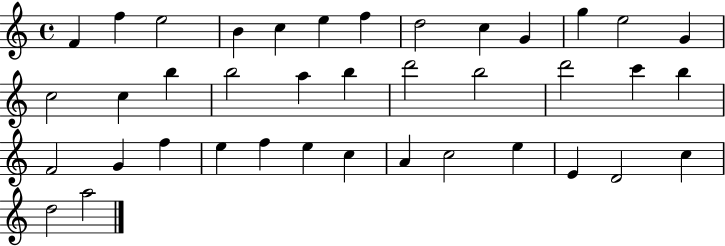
X:1
T:
M:C
L:1/8
K:C
F2 f2 e4 | B2 c2 e2 f2 | d4 c2 G2 | g2 e4 G2 |
c4 c2 b2 | b4 a2 b2 | d'4 b4 | d'4 c'2 b2 |
F4 G2 f2 | e2 f2 e2 c2 | A2 c4 e2 | E2 D4 c2 |
d4 a4 |]